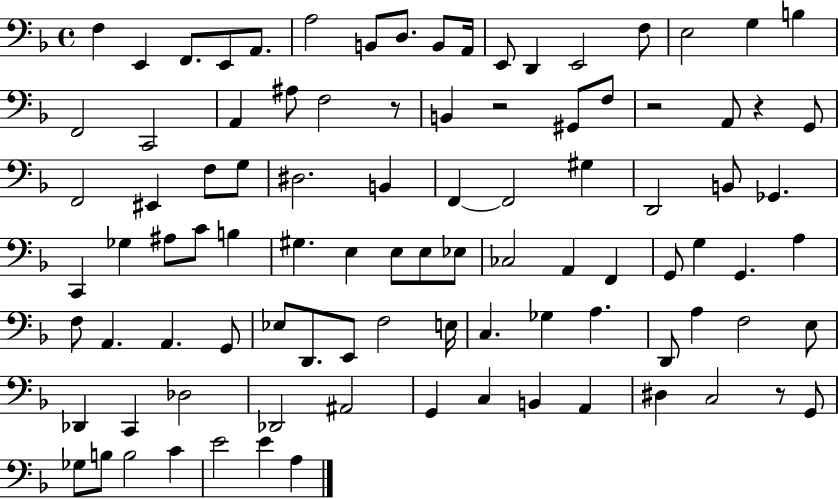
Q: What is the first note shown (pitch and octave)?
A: F3